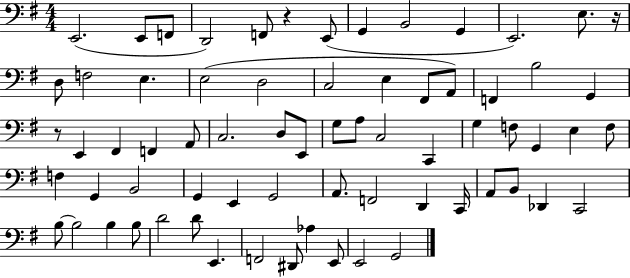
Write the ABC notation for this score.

X:1
T:
M:4/4
L:1/8
K:G clef=bass
(E,,6 E,, =F,, | D,,4) =F,, z2 (E,, | G,,2 B,,4 G,,2 | E,,6) E,3/2 z/2 |
D, =F,4 E,3 | (E,4 D,4 | C,4 E,2 F,, A,,) | =F,,2 B,4 G,,2 |
z E,,2 F,,2 =F,,2 A,, | C,6 D, E,, | G, A, C,4 C,,2 | G,2 =F, G,,2 E,2 =F, |
=F,2 G,,2 B,,4 | G,,2 E,,2 G,,4 | A,,3/2 =F,,4 D,,2 C,,/2 | A,, B,, _D,,2 C,,4 |
B,- B,4 B,2 B, | D4 D E,,3 | =F,,4 ^D,, _A,2 E,, | E,,4 G,,4 |]